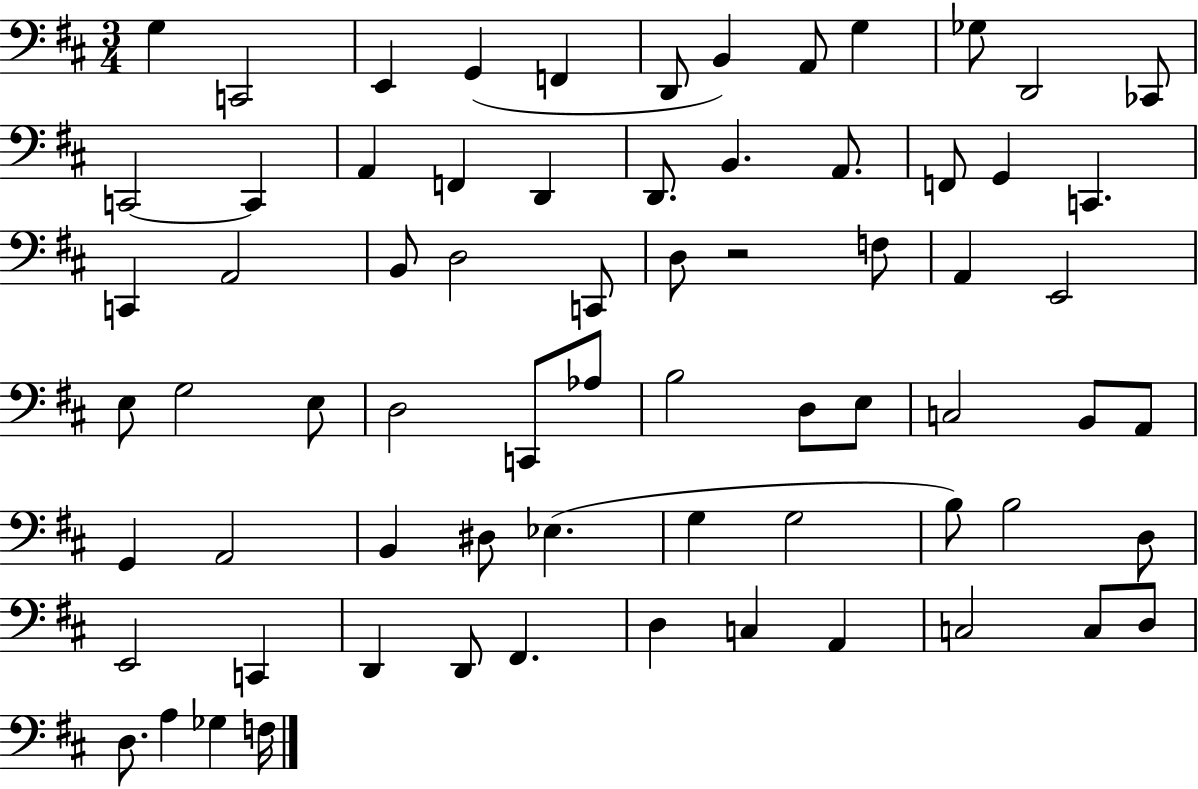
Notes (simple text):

G3/q C2/h E2/q G2/q F2/q D2/e B2/q A2/e G3/q Gb3/e D2/h Cb2/e C2/h C2/q A2/q F2/q D2/q D2/e. B2/q. A2/e. F2/e G2/q C2/q. C2/q A2/h B2/e D3/h C2/e D3/e R/h F3/e A2/q E2/h E3/e G3/h E3/e D3/h C2/e Ab3/e B3/h D3/e E3/e C3/h B2/e A2/e G2/q A2/h B2/q D#3/e Eb3/q. G3/q G3/h B3/e B3/h D3/e E2/h C2/q D2/q D2/e F#2/q. D3/q C3/q A2/q C3/h C3/e D3/e D3/e. A3/q Gb3/q F3/s